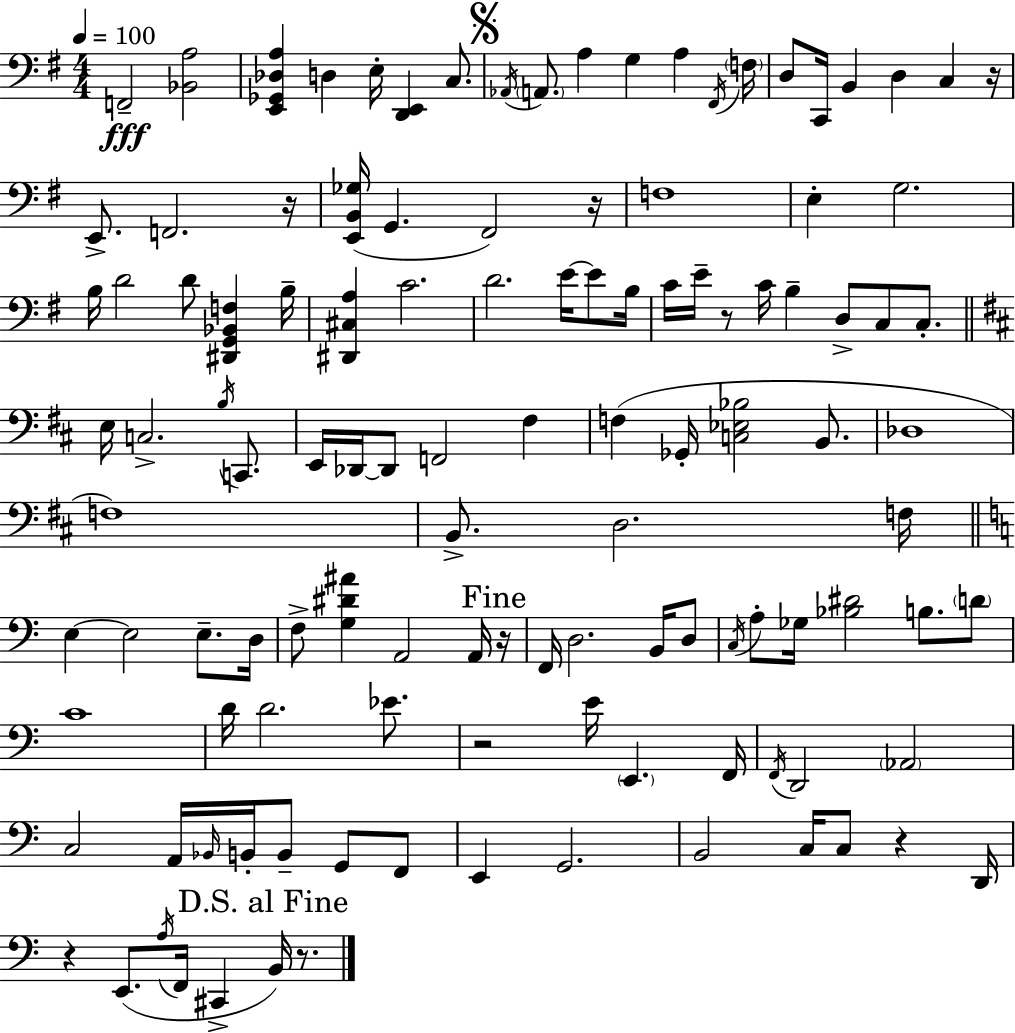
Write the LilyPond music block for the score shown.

{
  \clef bass
  \numericTimeSignature
  \time 4/4
  \key g \major
  \tempo 4 = 100
  f,2--\fff <bes, a>2 | <e, ges, des a>4 d4 e16-. <d, e,>4 c8. | \mark \markup { \musicglyph "scripts.segno" } \acciaccatura { aes,16 } \parenthesize a,8. a4 g4 a4 \acciaccatura { fis,16 } \parenthesize f16 | d8 c,16 b,4 d4 c4 r16 | \break e,8.-> f,2. r16 | <e, b, ges>16( g,4. fis,2) r16 | f1 | e4-. g2. | \break b16 d'2 d'8 <dis, g, bes, f>4 b16-- | <dis, cis a>4 c'2. | d'2. e'16~ e'8 b16 | c'16 e'16-- r8 c'16 b4-- d8-> c8 c8.-. | \break \bar "||" \break \key b \minor e16 c2.-> \acciaccatura { b16 } c,8. | e,16 des,16~ des,8 f,2 fis4 | f4( ges,16-. <c ees bes>2 b,8. | des1 | \break f1) | b,8.-> d2. f16 | \bar "||" \break \key c \major e4~ e2 e8.-- d16 | f8-> <g dis' ais'>4 a,2 a,16 r16 | \once \override Score.RehearsalMark.break-visibility = #begin-of-line-invisible \once \override Score.RehearsalMark.self-alignment-X = #RIGHT \mark "Fine" f,16 d2. b,16 d8 | \acciaccatura { c16 } a8-. ges16 <bes dis'>2 b8. \parenthesize d'8 | \break c'1 | d'16 d'2. ees'8. | r2 e'16 \parenthesize e,4. f,16 | \acciaccatura { f,16 } d,2 \parenthesize aes,2 | \break c2 a,16 \grace { bes,16 } b,16-. b,8-- g,8 f,8 | e,4 g,2. | b,2 c16 c8 r4 d,16 | r4 e,8.( \acciaccatura { a16 } f,16 cis,4-> b,16) r8. | \break \once \override Score.RehearsalMark.break-visibility = #begin-of-line-invisible \once \override Score.RehearsalMark.self-alignment-X = #RIGHT \mark "D.S. al Fine" \bar "|."
}